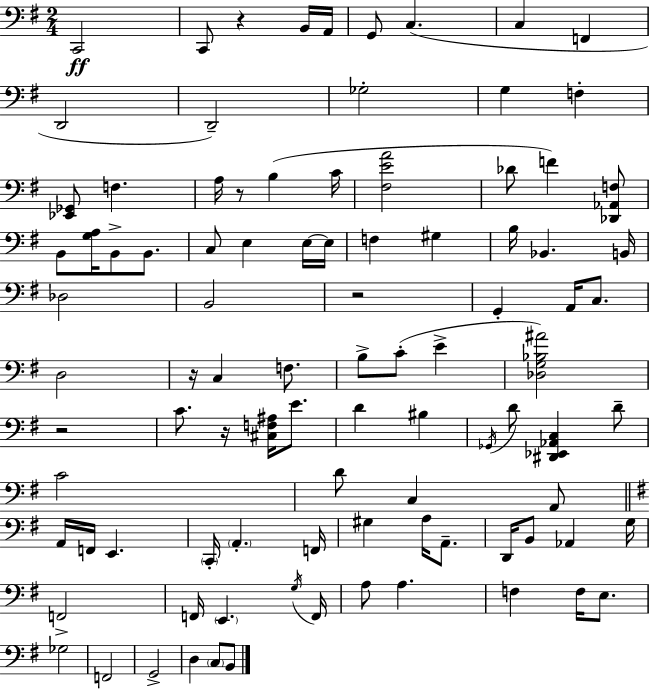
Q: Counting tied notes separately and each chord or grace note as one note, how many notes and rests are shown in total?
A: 95